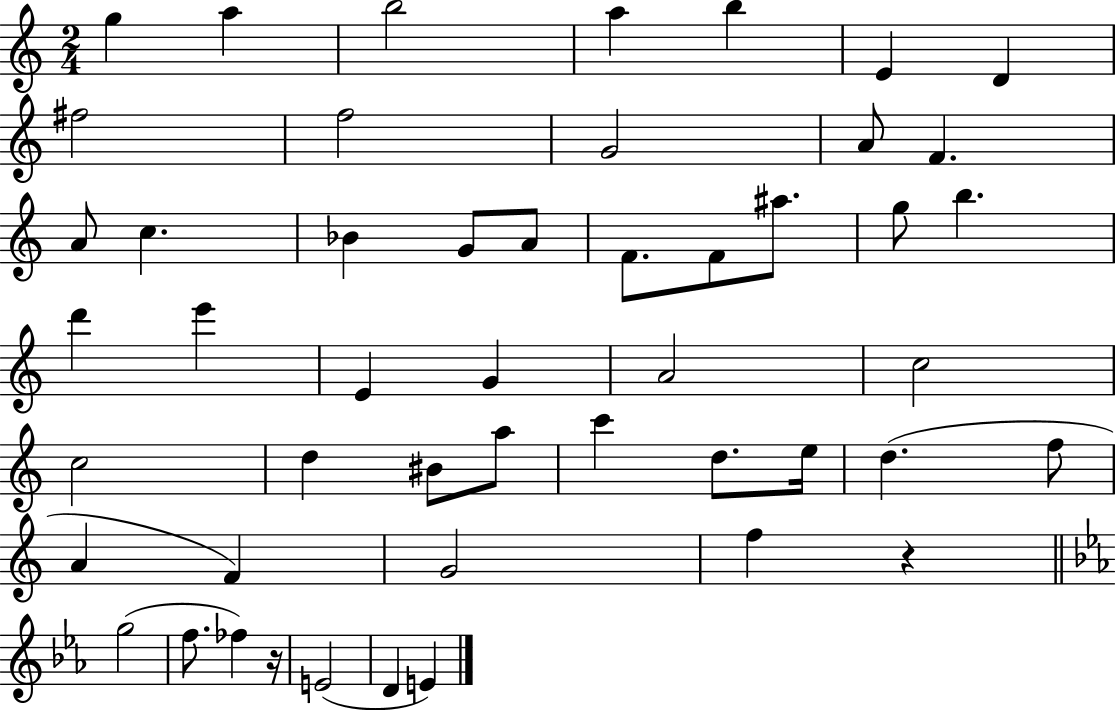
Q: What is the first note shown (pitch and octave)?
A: G5